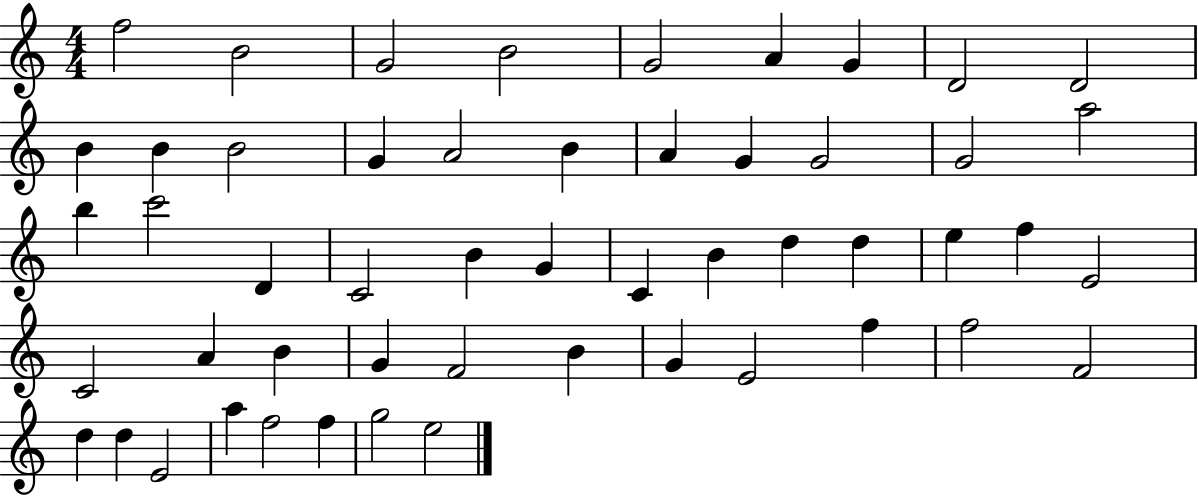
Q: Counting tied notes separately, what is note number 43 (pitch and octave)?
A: F5